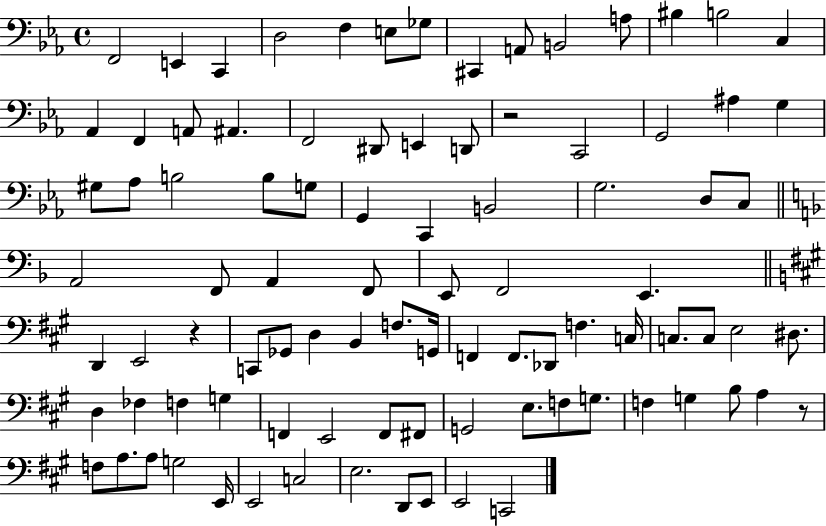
X:1
T:
M:C
L:1/8
K:Eb clef=bass
F,,4 =E,,2 C,,2 | D,4 F,2 =E, _G, | ^C,,2 =A,, =B,,4 =A, | ^B,2 =B,4 C,2 |
A,,2 F,,2 =A,, ^A,,3 | F,,4 ^D,, =E,,2 =D,, | z4 C,,4 | G,,4 ^A,2 G,2 |
^G, A, =B,4 =B, =G, | G,,2 C,,2 =B,,4 | G,6 D, C, ||
K:F clef=bass
A,,4 F,, A,,2 F,, | E,, F,,4 E,,3 ||
K:A clef=bass
D,,2 E,,4 z2 | =C,, _G,, D,2 B,,2 =F,3/2 =G,,/2 | =F,,2 =F,,3/2 _D,, =F,3 =C,/2 | =C,3/2 =C, E,4 ^D,3/2 |
D,2 _F,2 =F,2 =G,2 | =F,,2 E,,4 =F,, ^F,, | =G,,4 E,3/2 =F, =G,3/2 | =F,2 =G,2 B, A,2 z |
=F, A,3/2 A, =G,4 E,,/2 | E,,4 =C,4 | E,6 D,, E,, | E,,4 =C,,4 |]